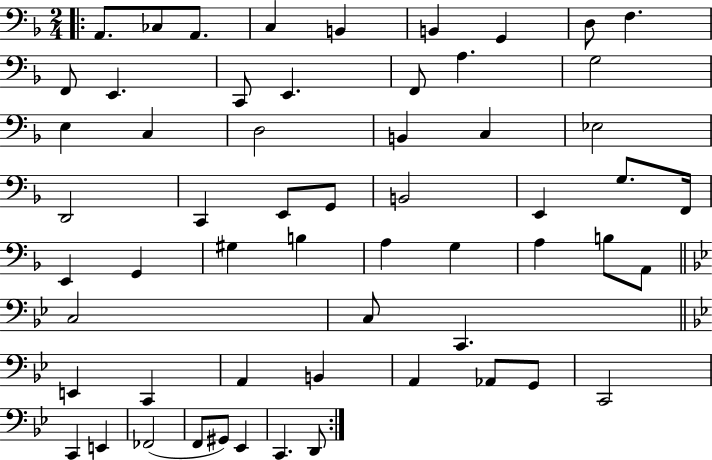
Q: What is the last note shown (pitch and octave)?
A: D2